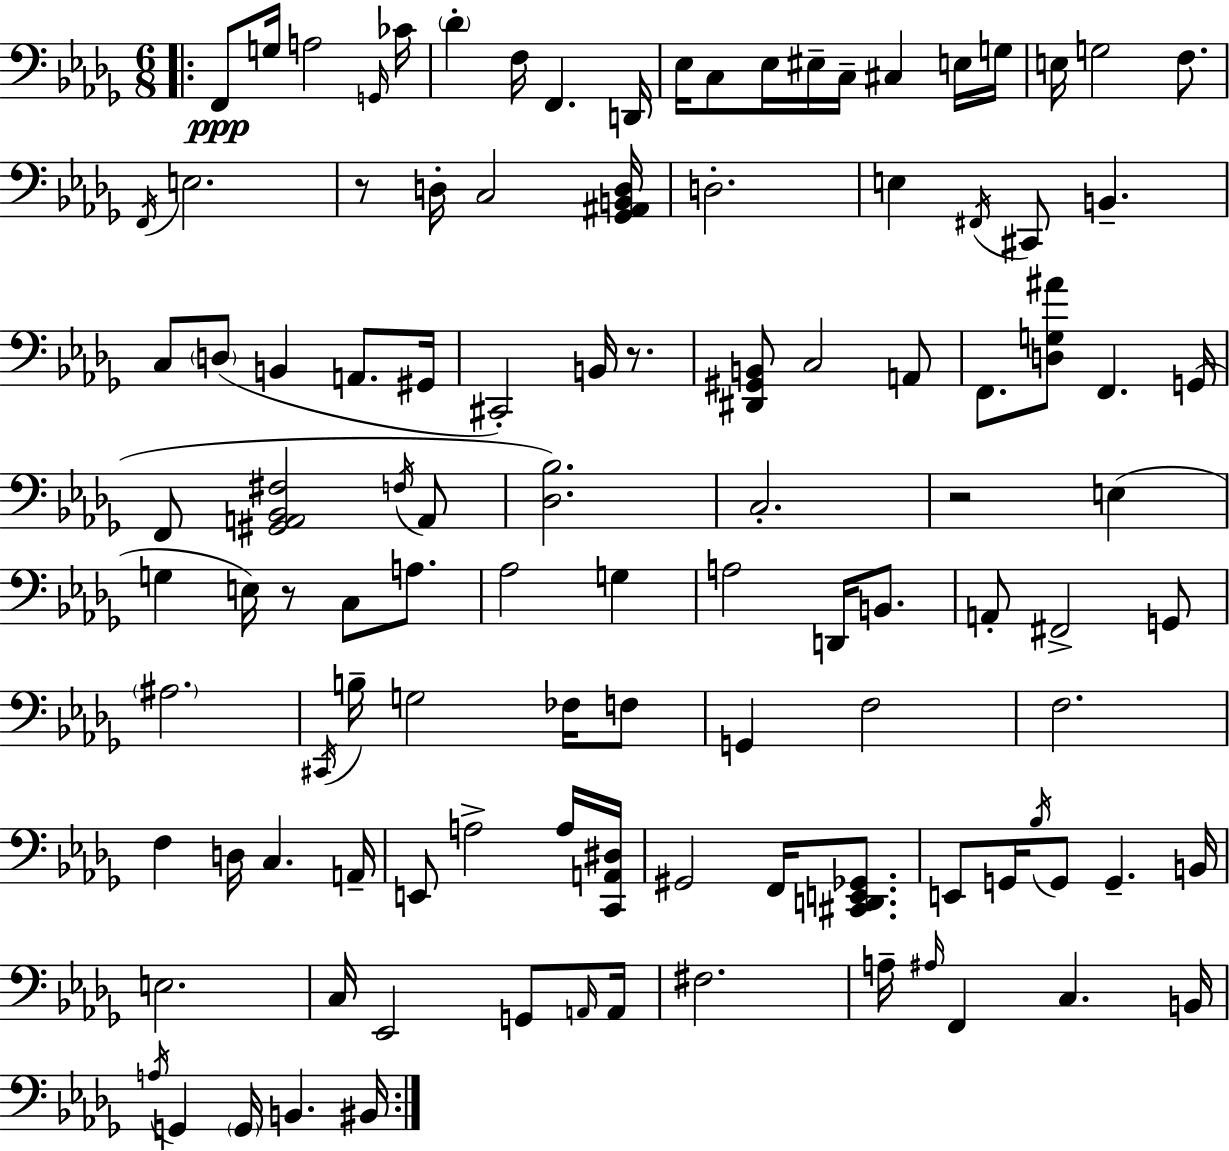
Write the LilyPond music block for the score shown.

{
  \clef bass
  \numericTimeSignature
  \time 6/8
  \key bes \minor
  \repeat volta 2 { \bar ".|:" f,8\ppp g16 a2 \grace { g,16 } ces'16 | \parenthesize des'4-. f16 f,4. d,16 | ees16 c8 ees16 eis16-- c16-- cis4 e16 g16 | e16 g2 f8. | \break \acciaccatura { f,16 } e2. | r8 d16-. c2 <ges, ais, b, d>16 | d2.-. | e4 \acciaccatura { fis,16 } cis,8 b,4.-- | \break c8 \parenthesize d8( b,4 a,8. gis,16 | cis,2-.) b,16 r8. | <dis, gis, b,>8 c2 a,8 | f,8. <d g ais'>8 f,4. g,16( | \break f,8 <gis, a, bes, fis>2 \acciaccatura { f16 } a,8 | <des bes>2.) | c2.-. | r2 e4( | \break g4 e16) r8 c8 a8. | aes2 g4 | a2 d,16 b,8. | a,8-. fis,2-> g,8 | \break \parenthesize ais2. | \acciaccatura { cis,16 } b16-- g2 fes16 f8 | g,4 f2 | f2. | \break f4 d16 c4. a,16-- | e,8 a2-> a16 <c, a, dis>16 | gis,2 f,16 <cis, d, e, ges,>8. | e,8 g,16 \acciaccatura { bes16 } g,8 g,4.-- b,16 | \break e2. | c16 ees,2 g,8 \grace { a,16 } a,16 | fis2. | a16-- \grace { ais16 } f,4 c4. b,16 | \break \acciaccatura { a16 } g,4 \parenthesize g,16 b,4. bis,16 | }
}